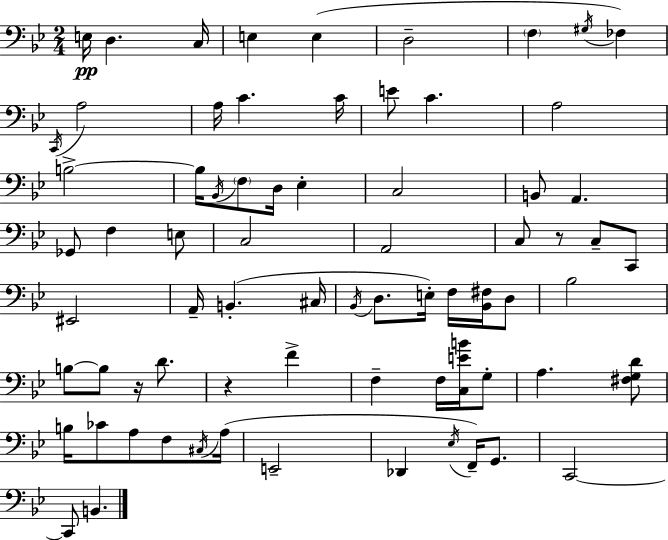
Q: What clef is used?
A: bass